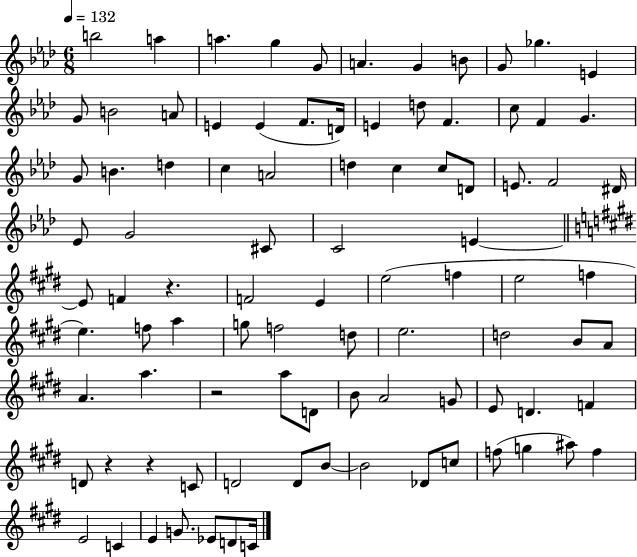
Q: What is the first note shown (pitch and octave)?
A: B5